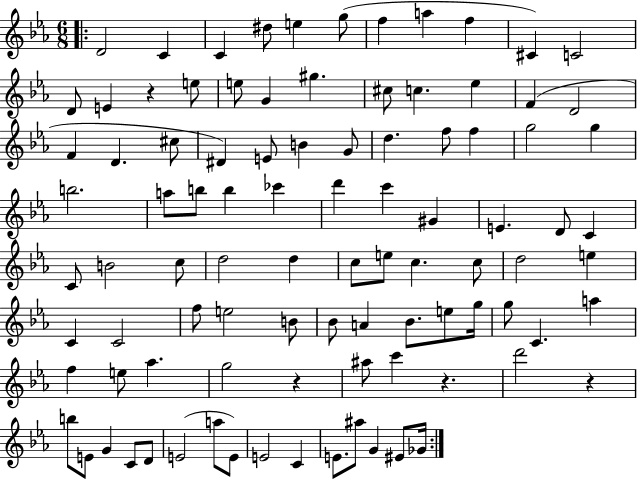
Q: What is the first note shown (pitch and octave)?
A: D4